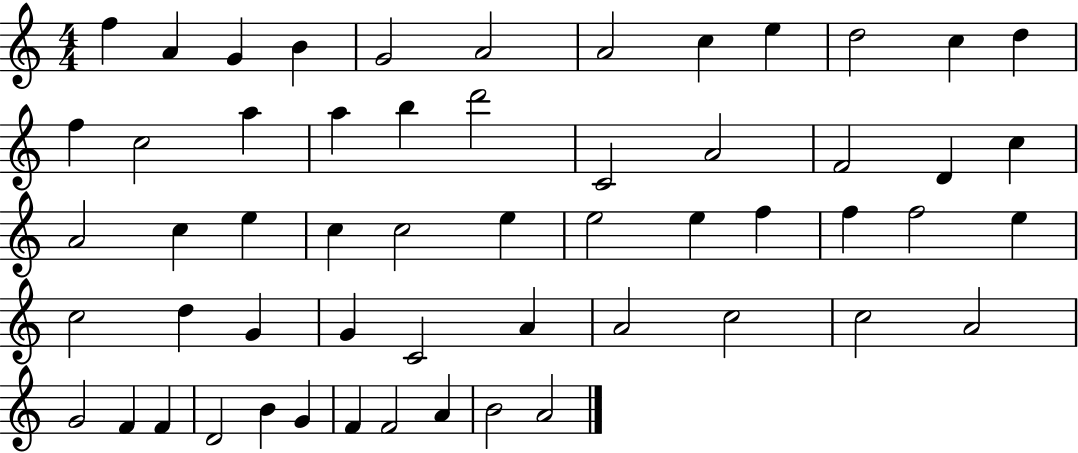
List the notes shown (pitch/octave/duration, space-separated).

F5/q A4/q G4/q B4/q G4/h A4/h A4/h C5/q E5/q D5/h C5/q D5/q F5/q C5/h A5/q A5/q B5/q D6/h C4/h A4/h F4/h D4/q C5/q A4/h C5/q E5/q C5/q C5/h E5/q E5/h E5/q F5/q F5/q F5/h E5/q C5/h D5/q G4/q G4/q C4/h A4/q A4/h C5/h C5/h A4/h G4/h F4/q F4/q D4/h B4/q G4/q F4/q F4/h A4/q B4/h A4/h